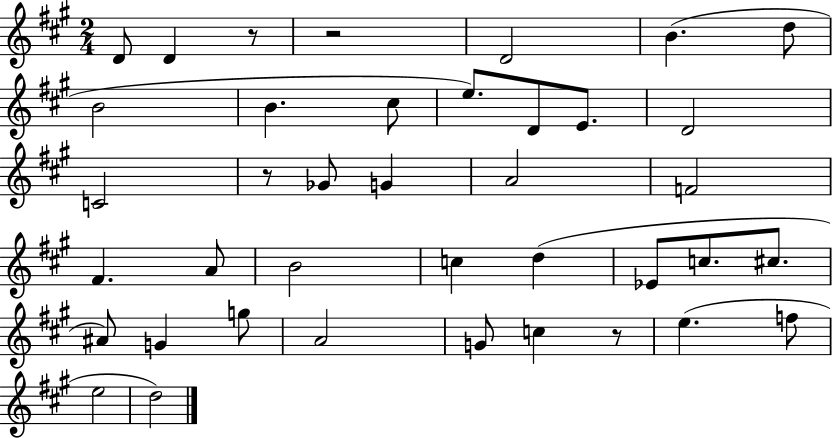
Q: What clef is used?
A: treble